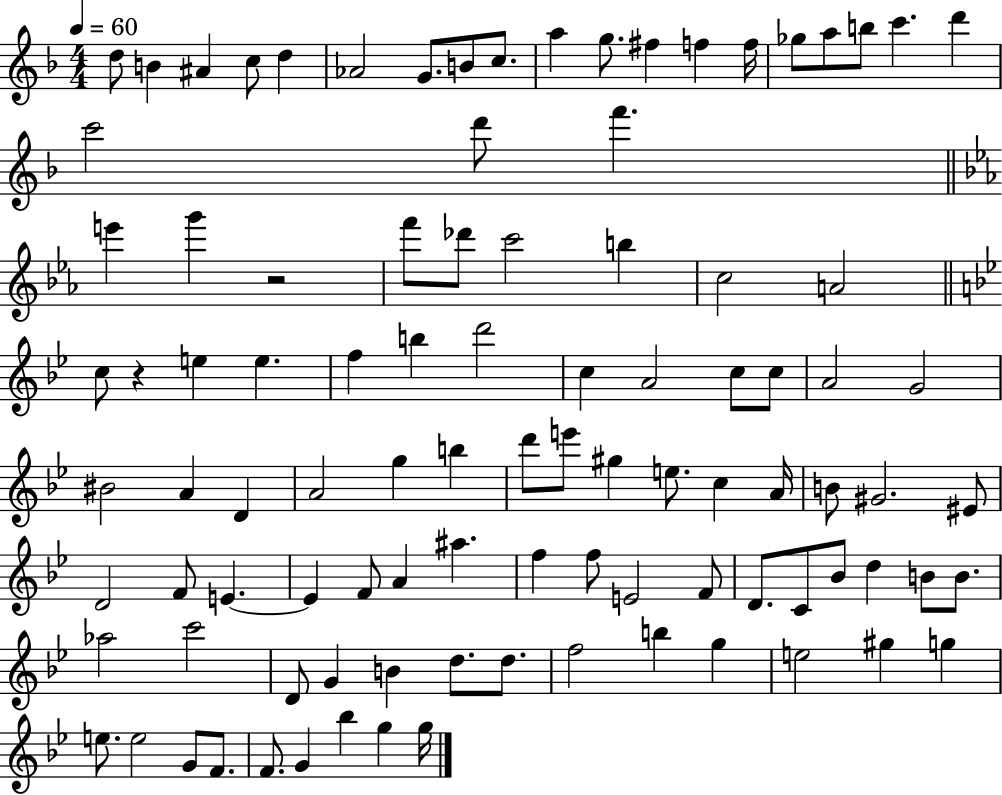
D5/e B4/q A#4/q C5/e D5/q Ab4/h G4/e. B4/e C5/e. A5/q G5/e. F#5/q F5/q F5/s Gb5/e A5/e B5/e C6/q. D6/q C6/h D6/e F6/q. E6/q G6/q R/h F6/e Db6/e C6/h B5/q C5/h A4/h C5/e R/q E5/q E5/q. F5/q B5/q D6/h C5/q A4/h C5/e C5/e A4/h G4/h B#4/h A4/q D4/q A4/h G5/q B5/q D6/e E6/e G#5/q E5/e. C5/q A4/s B4/e G#4/h. E#4/e D4/h F4/e E4/q. E4/q F4/e A4/q A#5/q. F5/q F5/e E4/h F4/e D4/e. C4/e Bb4/e D5/q B4/e B4/e. Ab5/h C6/h D4/e G4/q B4/q D5/e. D5/e. F5/h B5/q G5/q E5/h G#5/q G5/q E5/e. E5/h G4/e F4/e. F4/e. G4/q Bb5/q G5/q G5/s